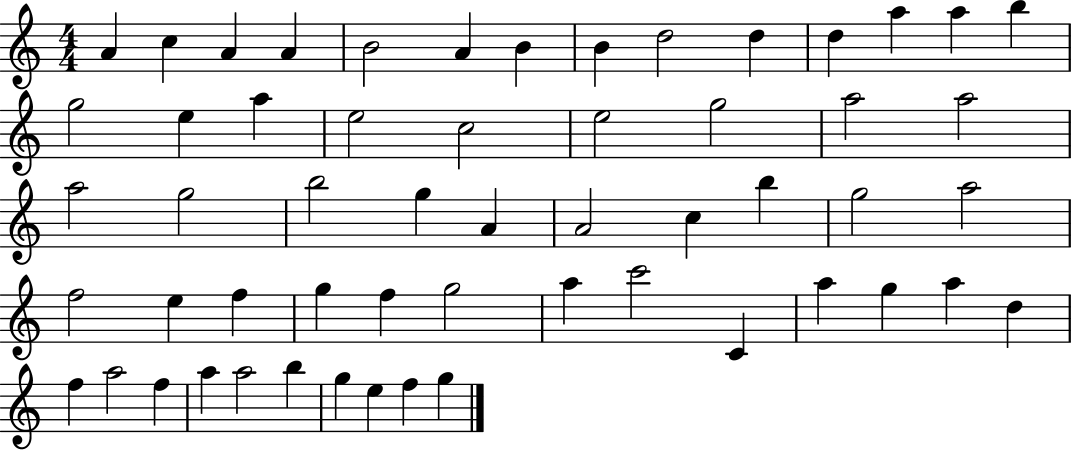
A4/q C5/q A4/q A4/q B4/h A4/q B4/q B4/q D5/h D5/q D5/q A5/q A5/q B5/q G5/h E5/q A5/q E5/h C5/h E5/h G5/h A5/h A5/h A5/h G5/h B5/h G5/q A4/q A4/h C5/q B5/q G5/h A5/h F5/h E5/q F5/q G5/q F5/q G5/h A5/q C6/h C4/q A5/q G5/q A5/q D5/q F5/q A5/h F5/q A5/q A5/h B5/q G5/q E5/q F5/q G5/q